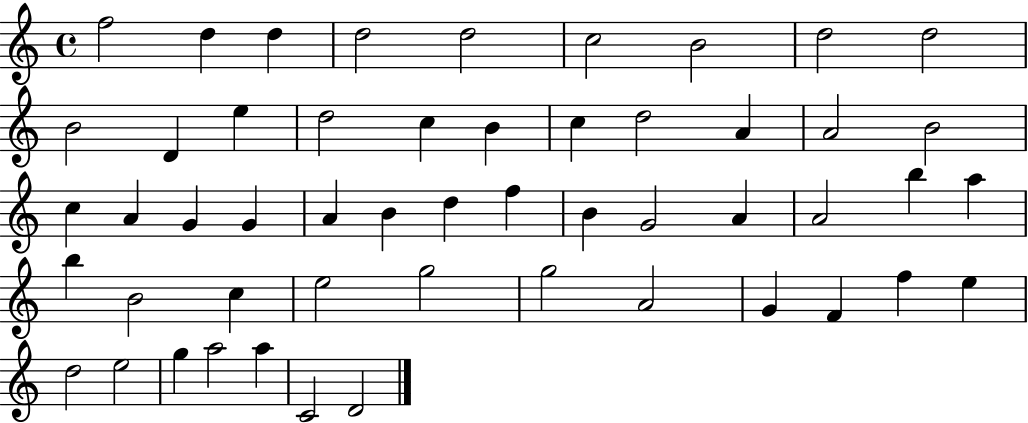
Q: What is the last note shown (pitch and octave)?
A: D4